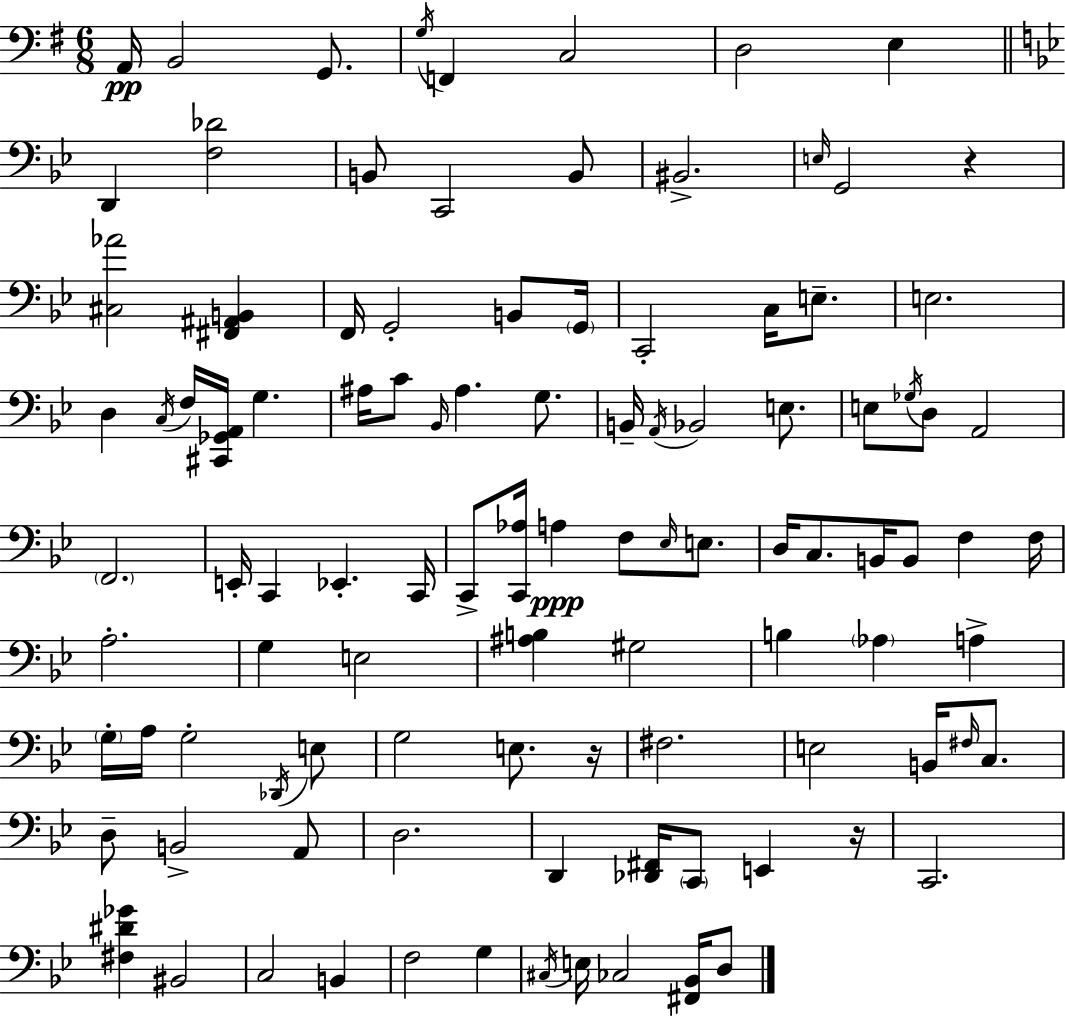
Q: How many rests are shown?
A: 3